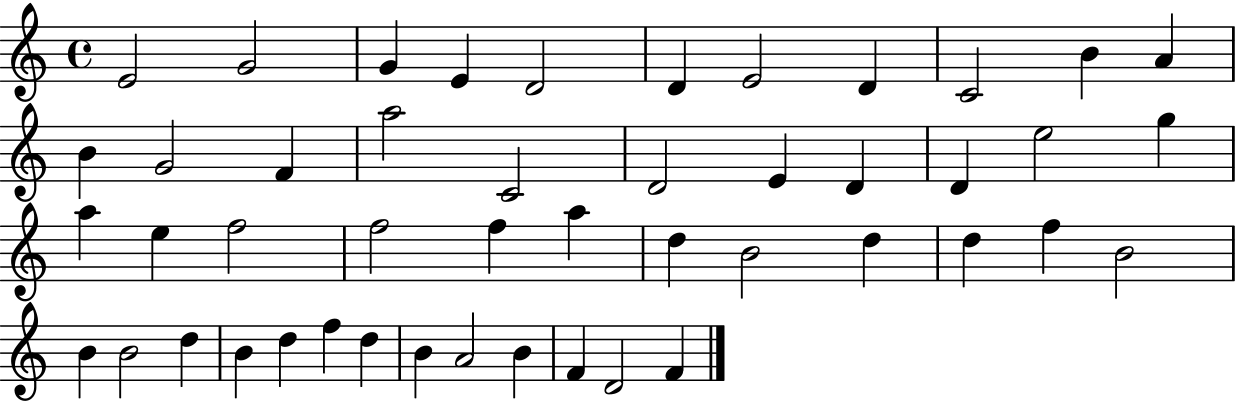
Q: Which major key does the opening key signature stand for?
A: C major